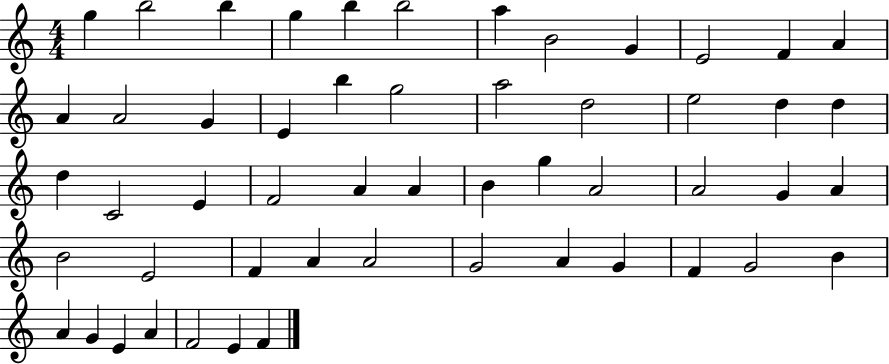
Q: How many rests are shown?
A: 0